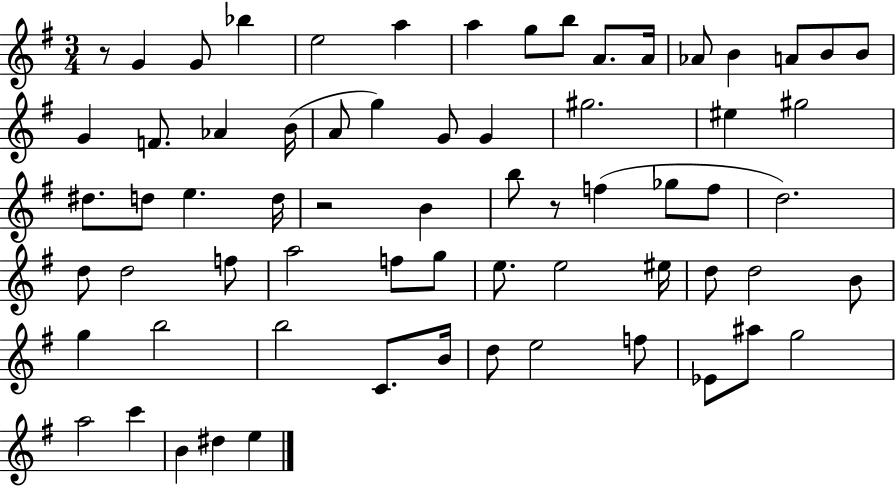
X:1
T:
M:3/4
L:1/8
K:G
z G2 G _b2 | e4 a2 | a2 g b A3/2 A/2 | _A B2 =A B B |
G2 =F3/2 _A2 (B/2 | A g2) G G2 | ^g6 | ^e2 ^g4 |
^d3/2 =d e3 =d/2 | z4 B2 | b z (=f2 _g =f | d6) |
d d4 =f | a4 =f g | e3/2 e4 ^e/2 | d d4 B |
g2 b4 | b4 C3/2 B/2 | d e4 =f | _E ^a g4 |
a4 c'2 | B2 ^d2 e2 |]